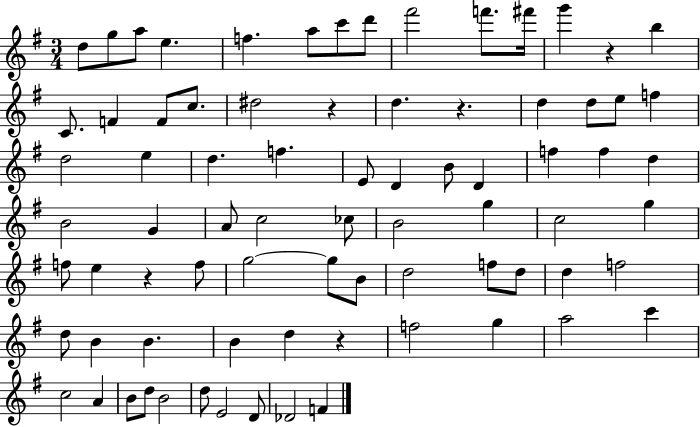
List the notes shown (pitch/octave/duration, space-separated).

D5/e G5/e A5/e E5/q. F5/q. A5/e C6/e D6/e F#6/h F6/e. F#6/s G6/q R/q B5/q C4/e. F4/q F4/e C5/e. D#5/h R/q D5/q. R/q. D5/q D5/e E5/e F5/q D5/h E5/q D5/q. F5/q. E4/e D4/q B4/e D4/q F5/q F5/q D5/q B4/h G4/q A4/e C5/h Cb5/e B4/h G5/q C5/h G5/q F5/e E5/q R/q F5/e G5/h G5/e B4/e D5/h F5/e D5/e D5/q F5/h D5/e B4/q B4/q. B4/q D5/q R/q F5/h G5/q A5/h C6/q C5/h A4/q B4/e D5/e B4/h D5/e E4/h D4/e Db4/h F4/q